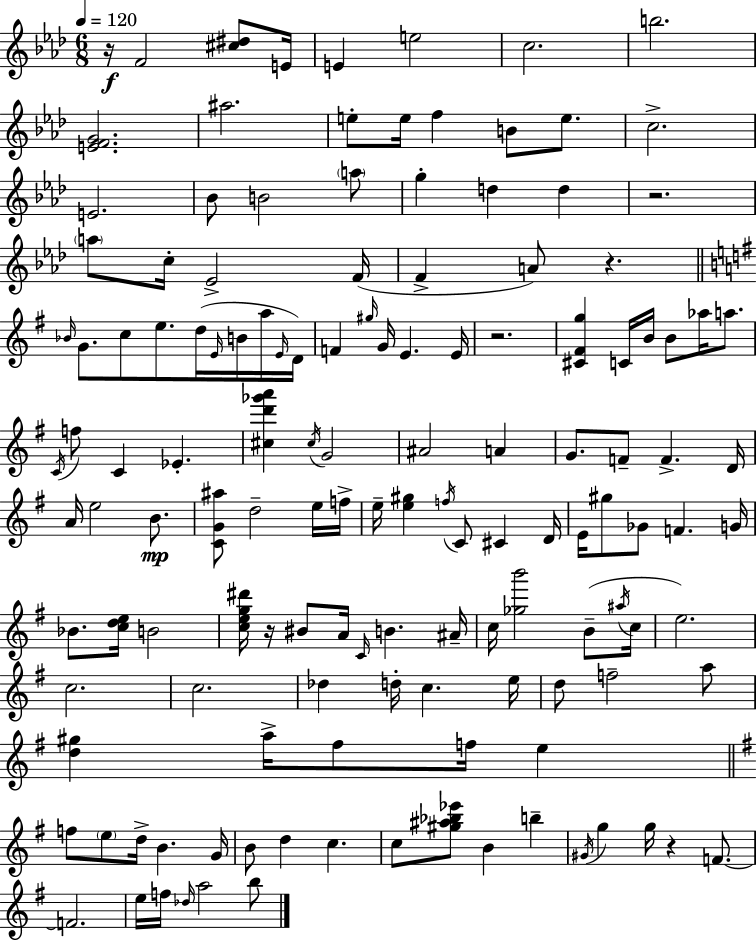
{
  \clef treble
  \numericTimeSignature
  \time 6/8
  \key f \minor
  \tempo 4 = 120
  r16\f f'2 <cis'' dis''>8 e'16 | e'4 e''2 | c''2. | b''2. | \break <e' f' g'>2. | ais''2. | e''8-. e''16 f''4 b'8 e''8. | c''2.-> | \break e'2. | bes'8 b'2 \parenthesize a''8 | g''4-. d''4 d''4 | r2. | \break \parenthesize a''8 c''16-. ees'2-> f'16( | f'4-> a'8) r4. | \bar "||" \break \key g \major \grace { bes'16 } g'8. c''8 e''8. d''16( \grace { e'16 } b'16 a''16 \grace { e'16 }) d'16 | f'4 \grace { gis''16 } g'16 e'4. e'16 | r2. | <cis' fis' g''>4 c'16 b'16 b'8 aes''16 a''8. | \break \acciaccatura { c'16 } f''8 c'4 ees'4.-. | <cis'' d''' ges''' a'''>4 \acciaccatura { cis''16 } g'2 | ais'2 a'4 | g'8. f'8-- f'4.-> d'16 | \break a'16 e''2 b'8.\mp | <c' g' ais''>8 d''2-- e''16 f''16-> | e''16-- <e'' gis''>4 \acciaccatura { f''16 } c'8 cis'4 d'16 | e'16 gis''8 ges'8 f'4. g'16 | \break bes'8. <c'' d'' e''>16 b'2 | <c'' e'' g'' dis'''>16 r16 bis'8 a'16 \grace { c'16 } b'4. ais'16-- | c''16 <ges'' b'''>2 b'8--( \acciaccatura { ais''16 } c''16 | e''2.) | \break c''2. | c''2. | des''4 d''16-. c''4. e''16 | d''8 f''2-- a''8 | \break <d'' gis''>4 a''16-> fis''8 f''16 e''4 | \bar "||" \break \key g \major f''8 \parenthesize e''8 d''16-> b'4. g'16 | b'8 d''4 c''4. | c''8 <gis'' ais'' bes'' ees'''>8 b'4 b''4-- | \acciaccatura { gis'16 } g''4 g''16 r4 f'8.~ | \break f'2. | e''16 f''16 \grace { des''16 } a''2 b''8 | \bar "|."
}